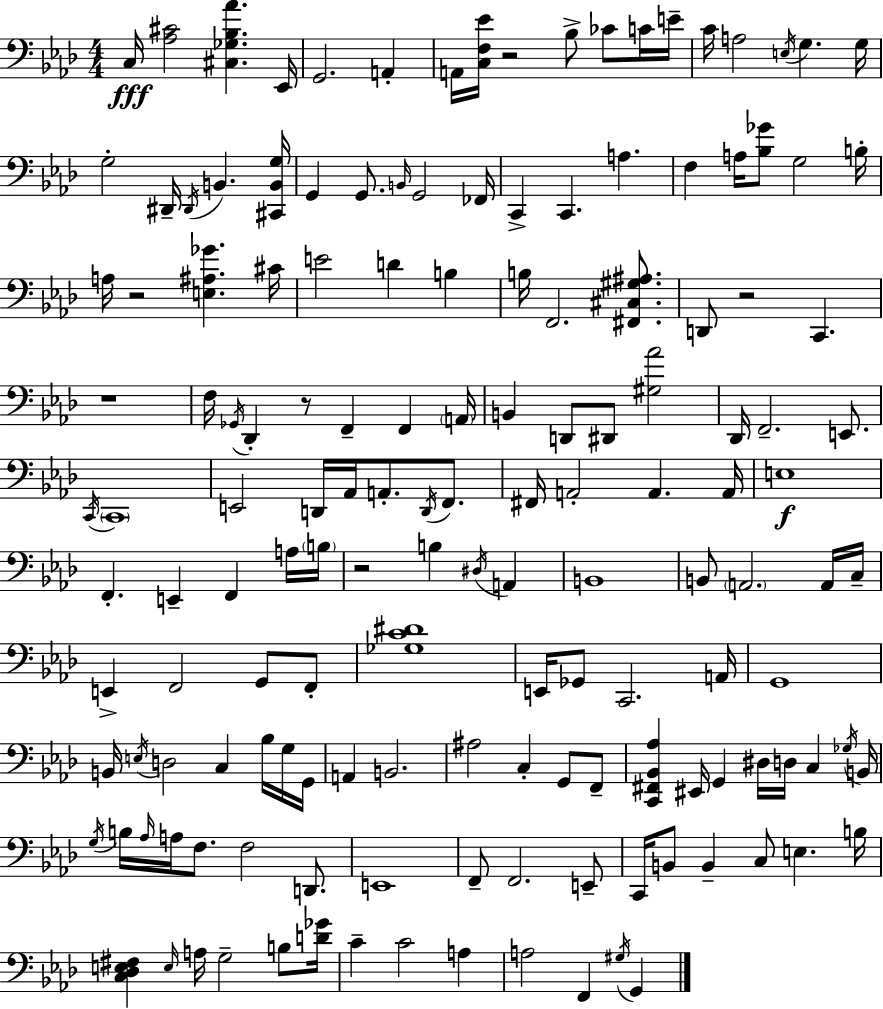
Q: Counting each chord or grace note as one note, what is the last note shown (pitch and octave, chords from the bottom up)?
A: G2